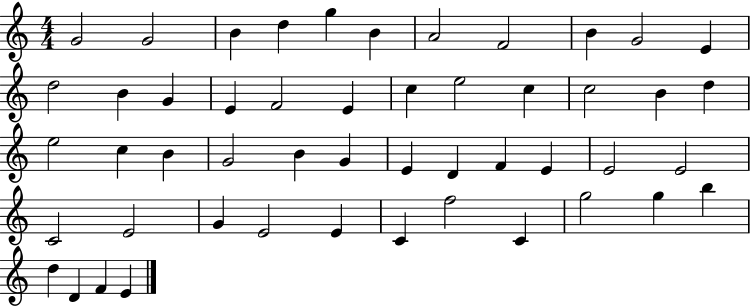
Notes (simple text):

G4/h G4/h B4/q D5/q G5/q B4/q A4/h F4/h B4/q G4/h E4/q D5/h B4/q G4/q E4/q F4/h E4/q C5/q E5/h C5/q C5/h B4/q D5/q E5/h C5/q B4/q G4/h B4/q G4/q E4/q D4/q F4/q E4/q E4/h E4/h C4/h E4/h G4/q E4/h E4/q C4/q F5/h C4/q G5/h G5/q B5/q D5/q D4/q F4/q E4/q